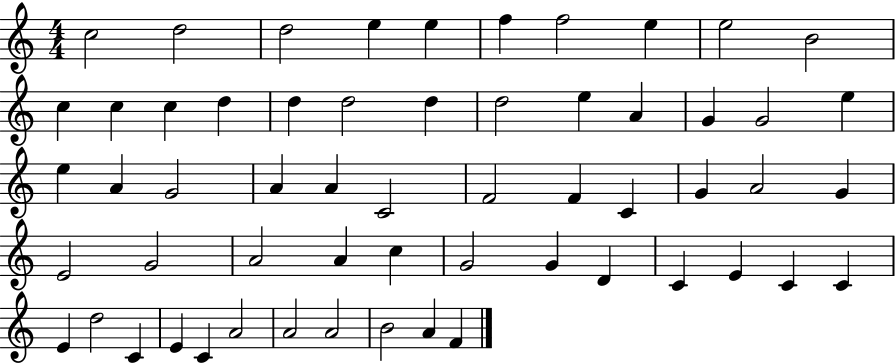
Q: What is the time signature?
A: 4/4